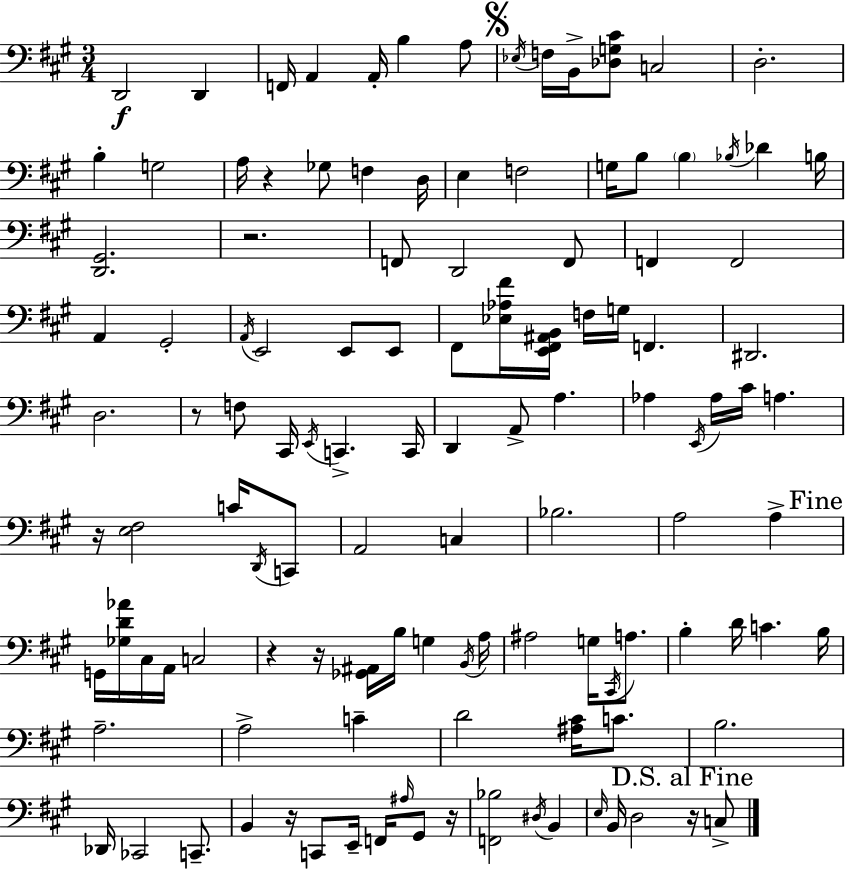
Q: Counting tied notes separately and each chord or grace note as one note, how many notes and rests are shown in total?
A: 119